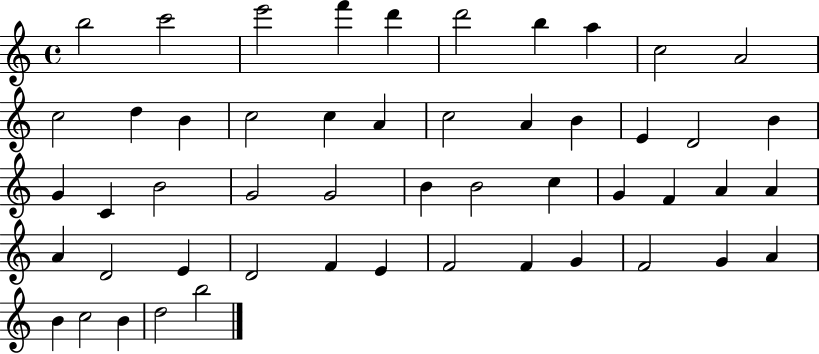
{
  \clef treble
  \time 4/4
  \defaultTimeSignature
  \key c \major
  b''2 c'''2 | e'''2 f'''4 d'''4 | d'''2 b''4 a''4 | c''2 a'2 | \break c''2 d''4 b'4 | c''2 c''4 a'4 | c''2 a'4 b'4 | e'4 d'2 b'4 | \break g'4 c'4 b'2 | g'2 g'2 | b'4 b'2 c''4 | g'4 f'4 a'4 a'4 | \break a'4 d'2 e'4 | d'2 f'4 e'4 | f'2 f'4 g'4 | f'2 g'4 a'4 | \break b'4 c''2 b'4 | d''2 b''2 | \bar "|."
}